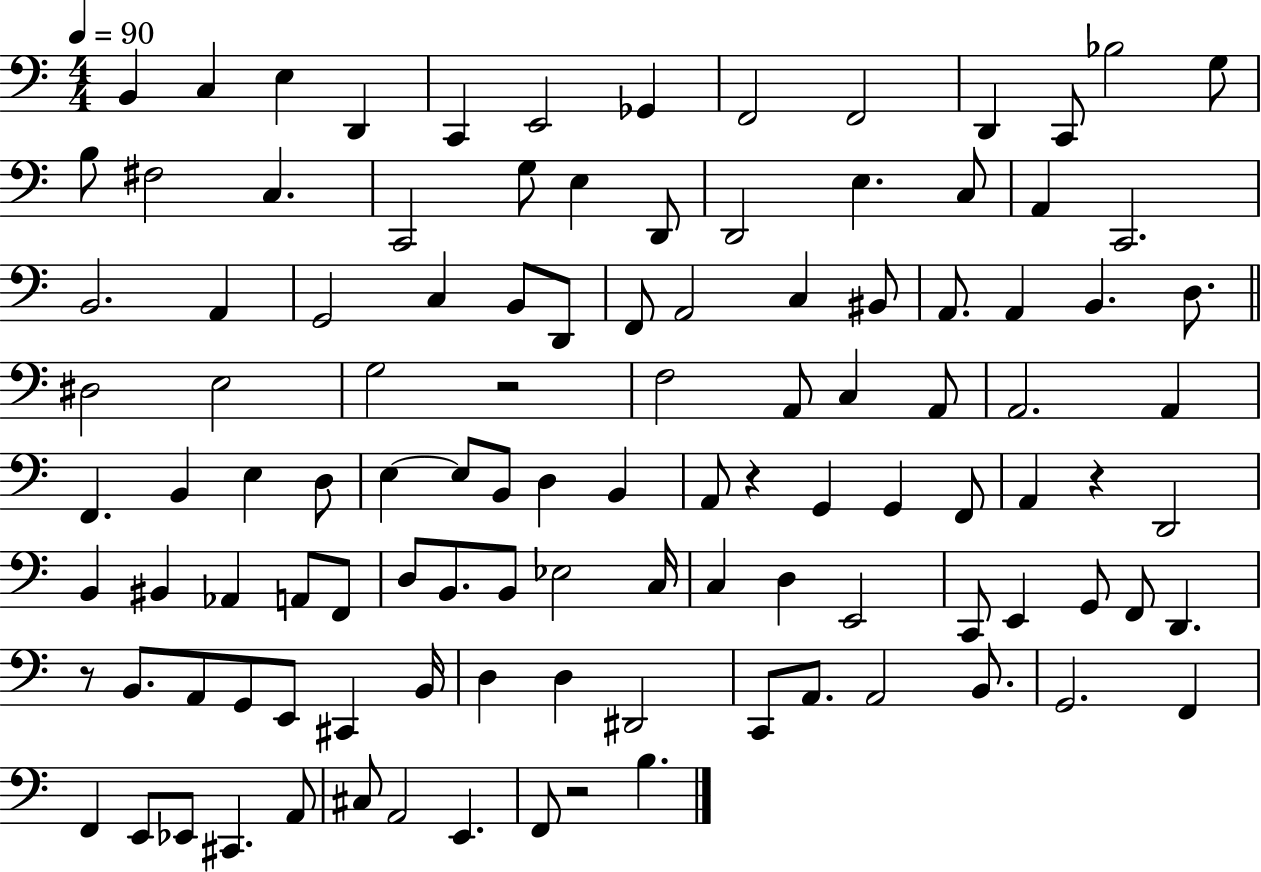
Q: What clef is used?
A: bass